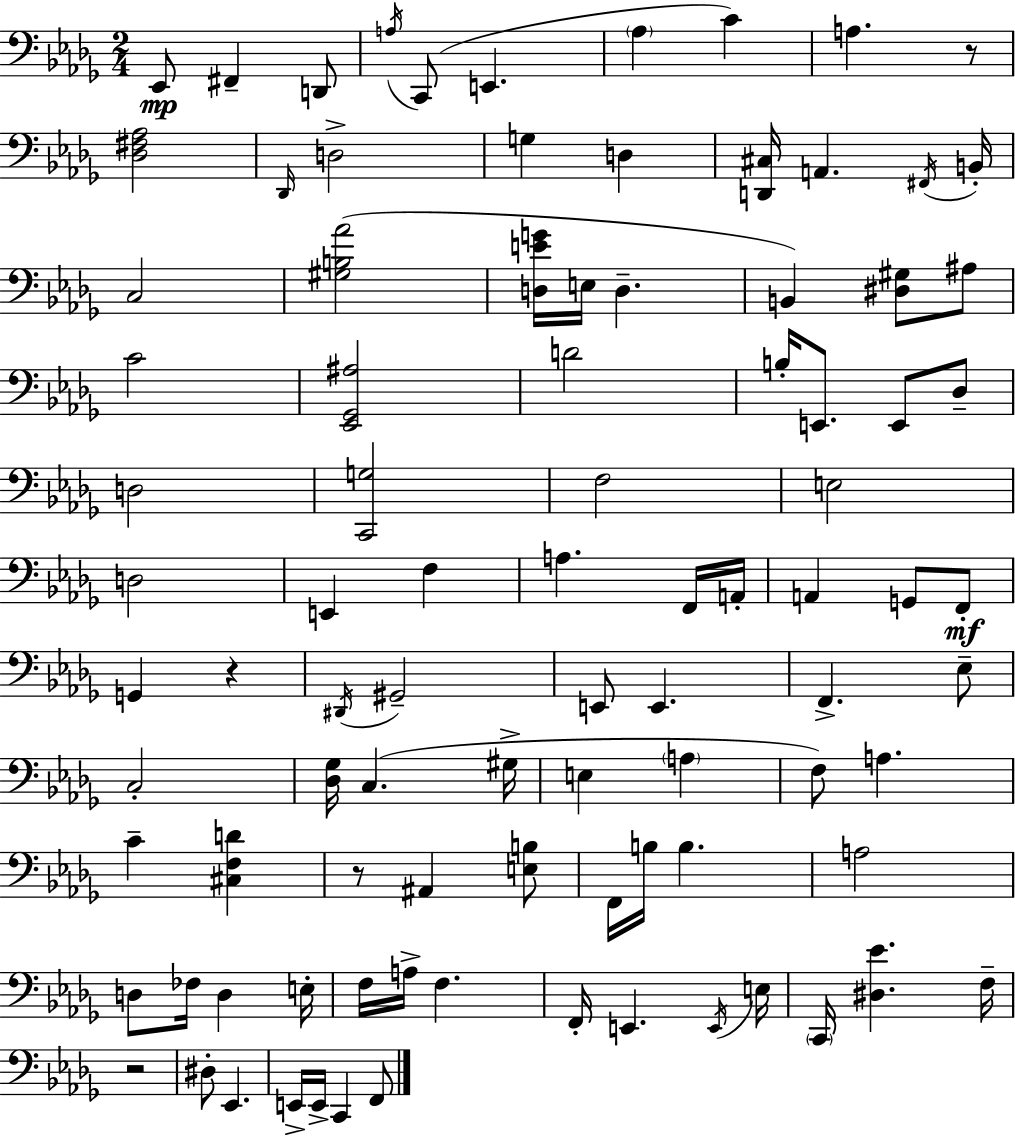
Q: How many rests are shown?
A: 4